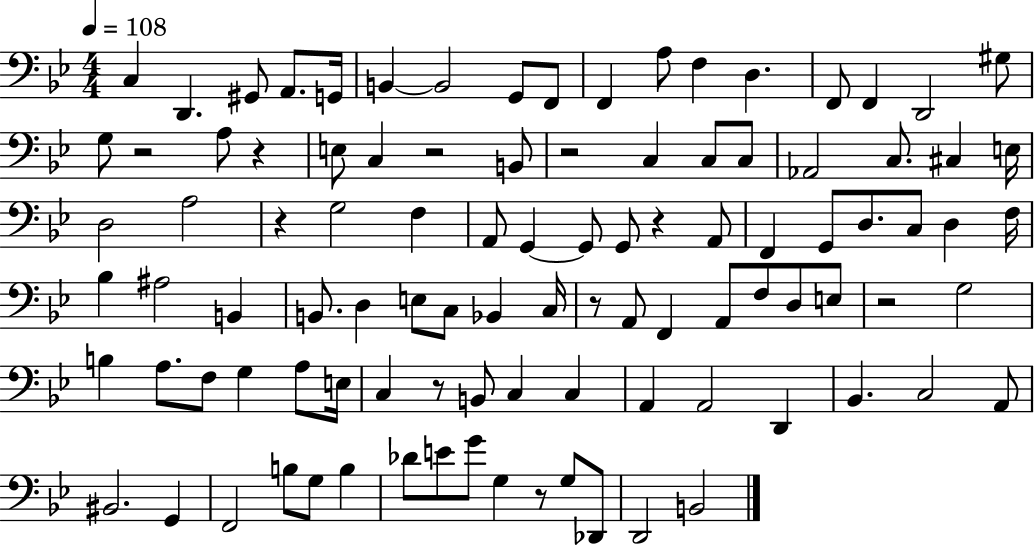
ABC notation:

X:1
T:
M:4/4
L:1/8
Q:1/4=108
K:Bb clef=bass
C,2 D,,3 ^G,, A,,3/2 =G,,/2 | =B,,2- =B,,4 G,, F,, | F,,2 A, F,2 D,3 | F,, F,,2 D,,4 ^G, |
G, z4 A, z2 | =E, C,2 z4 =B,, | z4 C,2 C, C, | _A,,4 C,3/2 ^C,2 =E,/2 |
D,4 A,4 | z2 G,4 F,2 | A,, G,,2- G,, G,, z2 A,, | F,,2 G,, D,3/2 C, D,2 F,/2 |
B,2 ^A,4 =B,,2 | =B,,3/2 D,2 =E, C, _B,,2 C,/2 | z A,, F,,2 A,, F, D, =E, | z4 G,4 |
=B,2 A,3/2 F, G,2 A, =E,/2 | C,2 z =B,, C,2 C,2 | A,,2 A,,4 D,,2 | B,,3 C,4 A,, |
^B,,6 G,,2 | F,,4 =B, G, =B,2 | _D =E G G,2 z G, _D,, | D,,4 =B,,4 |]